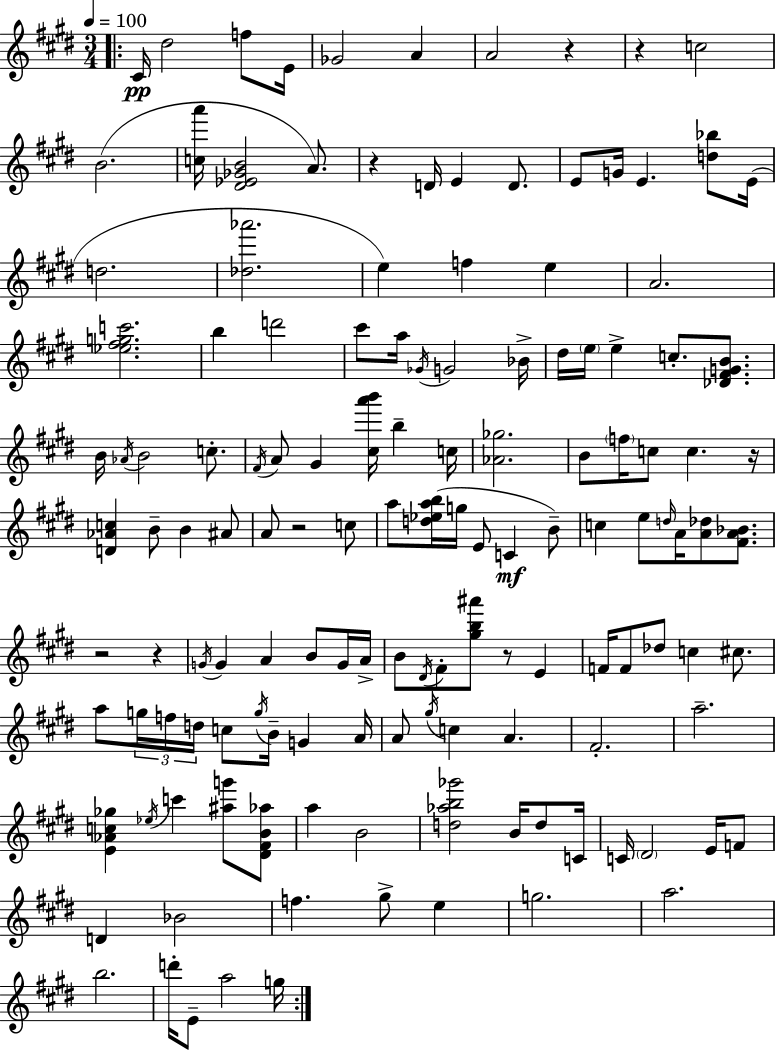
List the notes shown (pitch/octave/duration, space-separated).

C#4/s D#5/h F5/e E4/s Gb4/h A4/q A4/h R/q R/q C5/h B4/h. [C5,A6]/s [D#4,Eb4,Gb4,B4]/h A4/e. R/q D4/s E4/q D4/e. E4/e G4/s E4/q. [D5,Bb5]/e E4/s D5/h. [Db5,Ab6]/h. E5/q F5/q E5/q A4/h. [Eb5,F#5,G5,C6]/h. B5/q D6/h C#6/e A5/s {Gb4/s} G4/h Bb4/s D#5/s E5/s E5/q C5/e. [Db4,F#4,G4,B4]/e. B4/s {Ab4/s} B4/h C5/e. {F#4/s} A4/e G#4/q [C#5,A6,B6]/s B5/q C5/s [Ab4,Gb5]/h. B4/e F5/s C5/e C5/q. R/s [D4,Ab4,C5]/q B4/e B4/q A#4/e A4/e R/h C5/e A5/e [D5,Eb5,A5,B5]/s G5/s E4/e C4/q B4/e C5/q E5/e {D5/s} A4/s [A4,Db5]/e [F#4,A4,Bb4]/e. R/h R/q {G4/s} G4/q A4/q B4/e G4/s A4/s B4/e {D#4/s} F#4/e [G#5,B5,A#6]/e R/e E4/q F4/s F4/e Db5/e C5/q C#5/e. A5/e 3(G5/s F5/s D5/s) C5/e {G5/s} B4/s G4/q A4/s A4/e {G#5/s} C5/q A4/q. F#4/h. A5/h. [E4,Ab4,C5,Gb5]/q {Eb5/s} C6/q [A#5,G6]/e [D#4,F#4,B4,Ab5]/e A5/q B4/h [D5,Ab5,B5,Gb6]/h B4/s D5/e C4/s C4/s D#4/h E4/s F4/e D4/q Bb4/h F5/q. G#5/e E5/q G5/h. A5/h. B5/h. D6/s E4/e A5/h G5/s